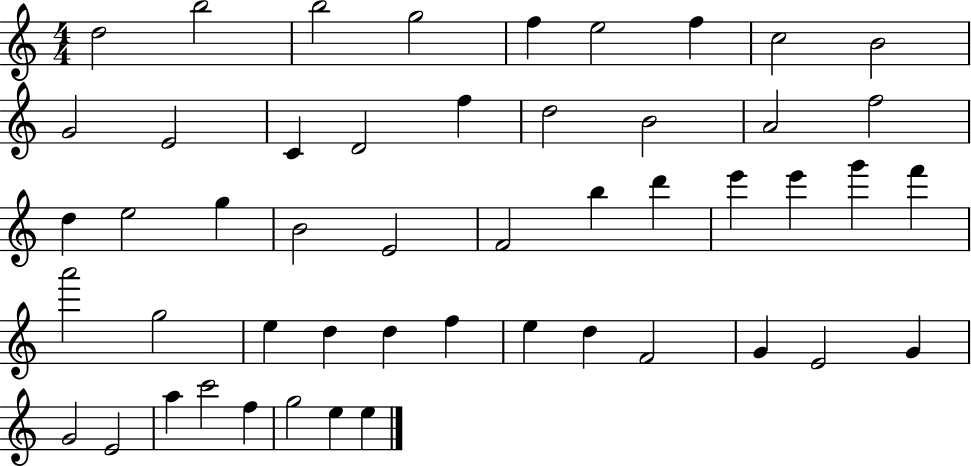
{
  \clef treble
  \numericTimeSignature
  \time 4/4
  \key c \major
  d''2 b''2 | b''2 g''2 | f''4 e''2 f''4 | c''2 b'2 | \break g'2 e'2 | c'4 d'2 f''4 | d''2 b'2 | a'2 f''2 | \break d''4 e''2 g''4 | b'2 e'2 | f'2 b''4 d'''4 | e'''4 e'''4 g'''4 f'''4 | \break a'''2 g''2 | e''4 d''4 d''4 f''4 | e''4 d''4 f'2 | g'4 e'2 g'4 | \break g'2 e'2 | a''4 c'''2 f''4 | g''2 e''4 e''4 | \bar "|."
}